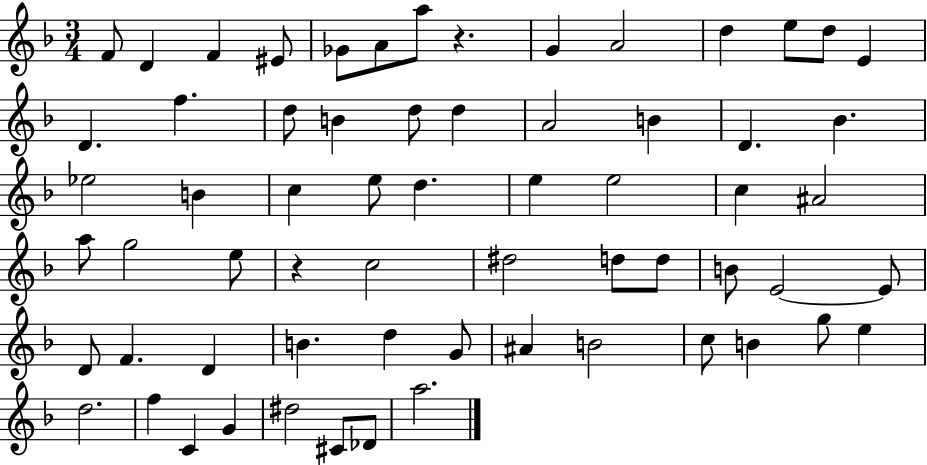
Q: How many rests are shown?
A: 2